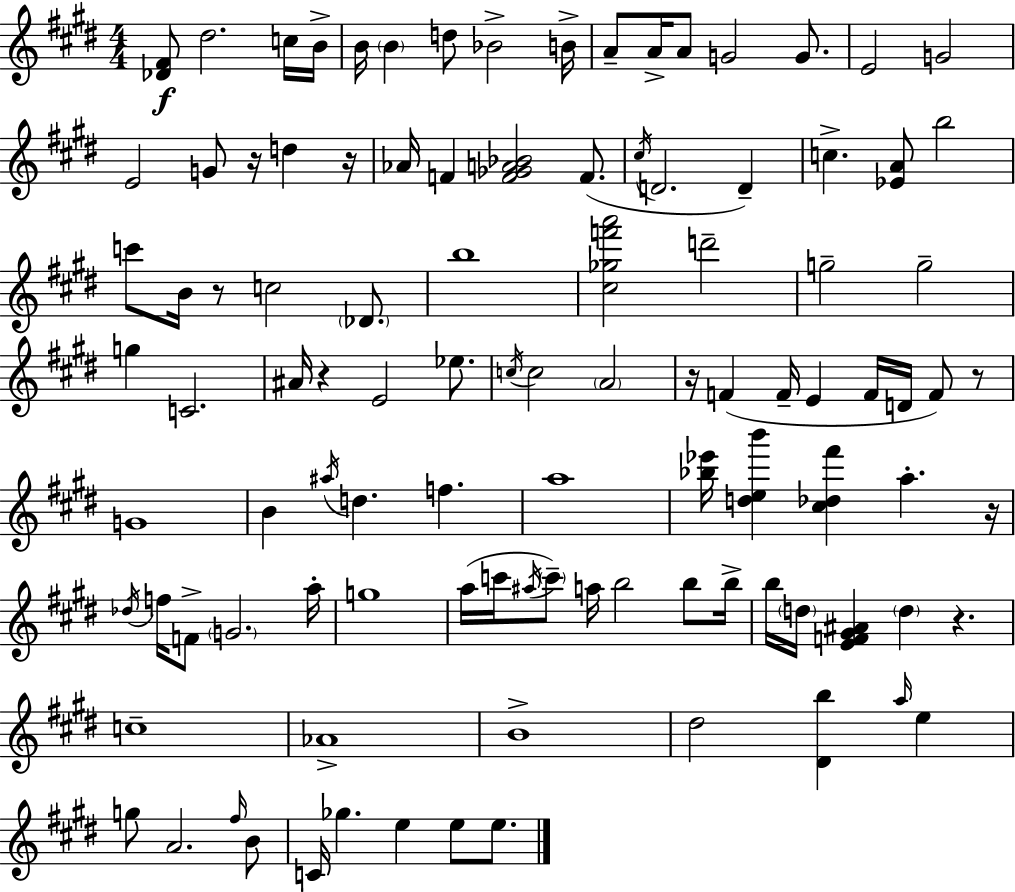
X:1
T:
M:4/4
L:1/8
K:E
!f![_DF] ^d6 =c/2 !accent!B/2 | B/2 B2 =d !accent!_B4 !accent!=B/2 | !tenuto!A !accent!A/2 A =G4 =G3/2 | E4 =G4 |
E4 =G z/2 =d2 z/2 | _A/2 =F2 [=F_G=A_B]4 (=F3/2 | {/c/2} =D6 !tenuto!=D2) | !accent!=c3 [_EA] b4 |
=c' B/2 z =c4 _D3/2 | b8 | [c_g=f'a']4 !tenuto!=d'4 | !tenuto!=g4 !tenuto!=g4 |
=g2 =C6 | ^A/2 z2 E4 _e3/2 | {/=c/2} =c4 A4 | z/2 (=F2 !tenuto!=F/2 E2 =F/2 =D/2 =F) z |
=G8 | B2 {/^a/2} =d3 =f3 | a8 | [_b_e']/2 [=d=e=b']2 [c_df']2 .a3 z/2 |
{/_d/2} =f/2 !accent!=F =G6 .a/2 | =g8 | (a/2 =c'/2 {/^a/2} !tenuto!=c') =a/2 b4 b !accent!b/2 | b/2 =d/2 [E=FG^A]2 =d2 z3 |
!tenuto!=c8 | !accent!_A8 | !accent!B8 | d4 [Db]2 {a/2} e2 |
=g A6 {f/2} B | =C/2 _g3 e2 e e3/2 |]